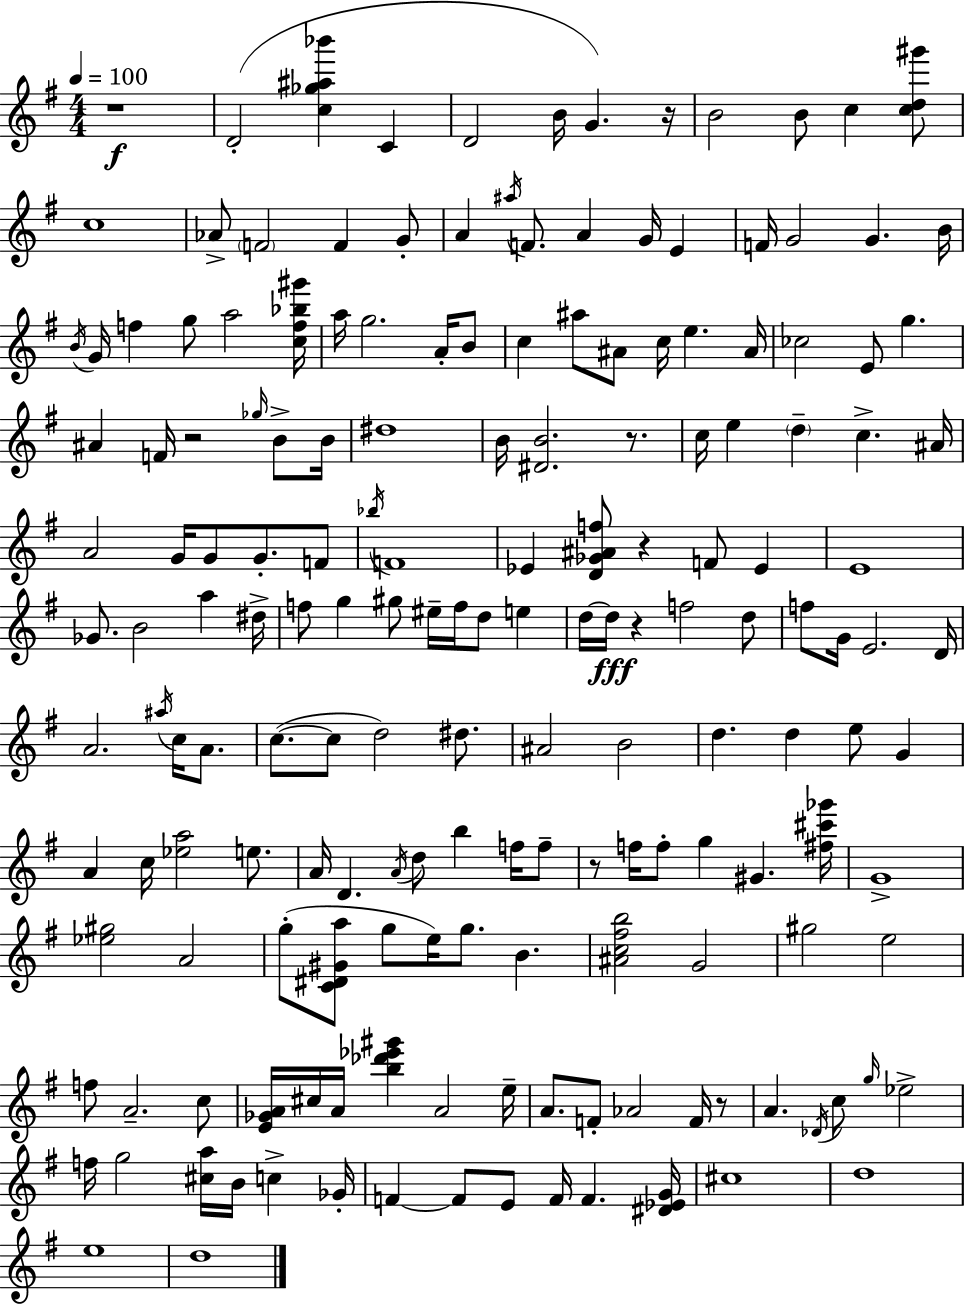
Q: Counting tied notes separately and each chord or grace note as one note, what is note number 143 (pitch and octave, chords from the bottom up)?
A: Ab4